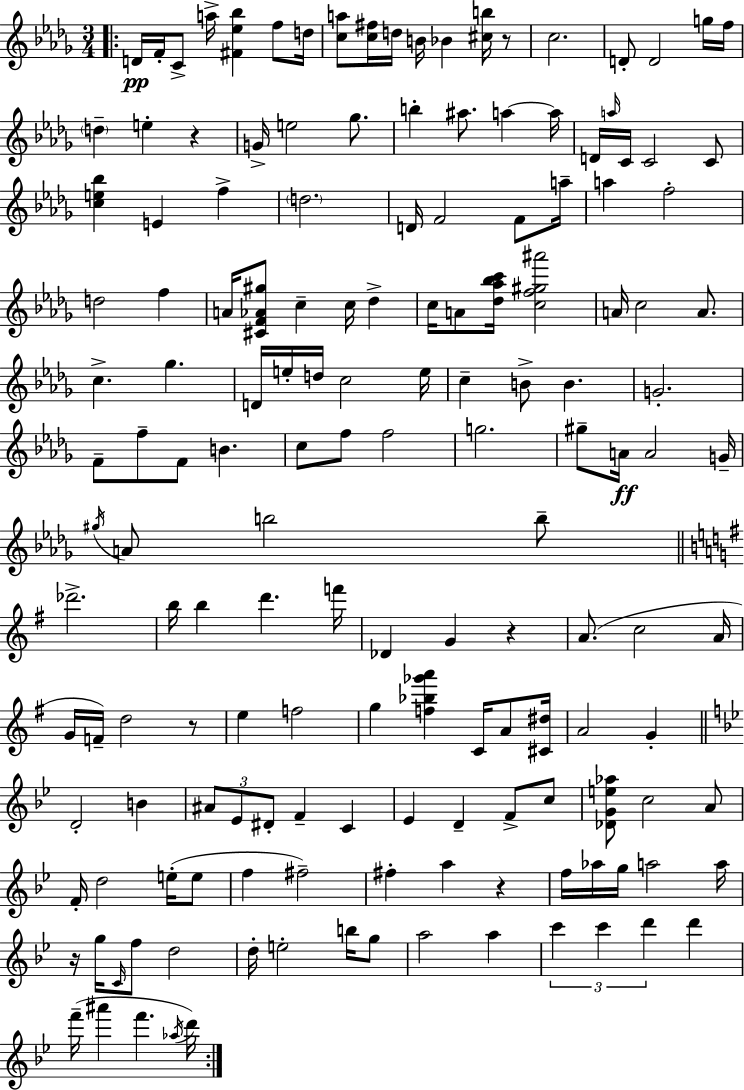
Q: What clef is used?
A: treble